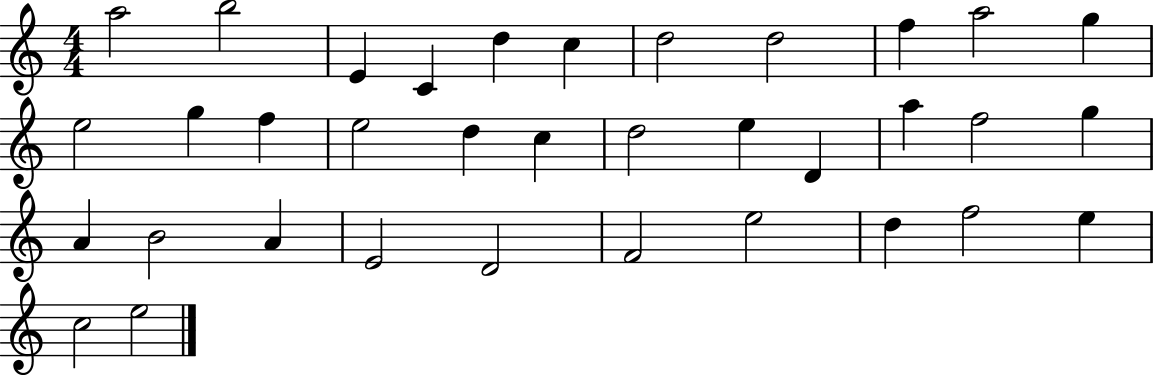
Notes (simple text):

A5/h B5/h E4/q C4/q D5/q C5/q D5/h D5/h F5/q A5/h G5/q E5/h G5/q F5/q E5/h D5/q C5/q D5/h E5/q D4/q A5/q F5/h G5/q A4/q B4/h A4/q E4/h D4/h F4/h E5/h D5/q F5/h E5/q C5/h E5/h